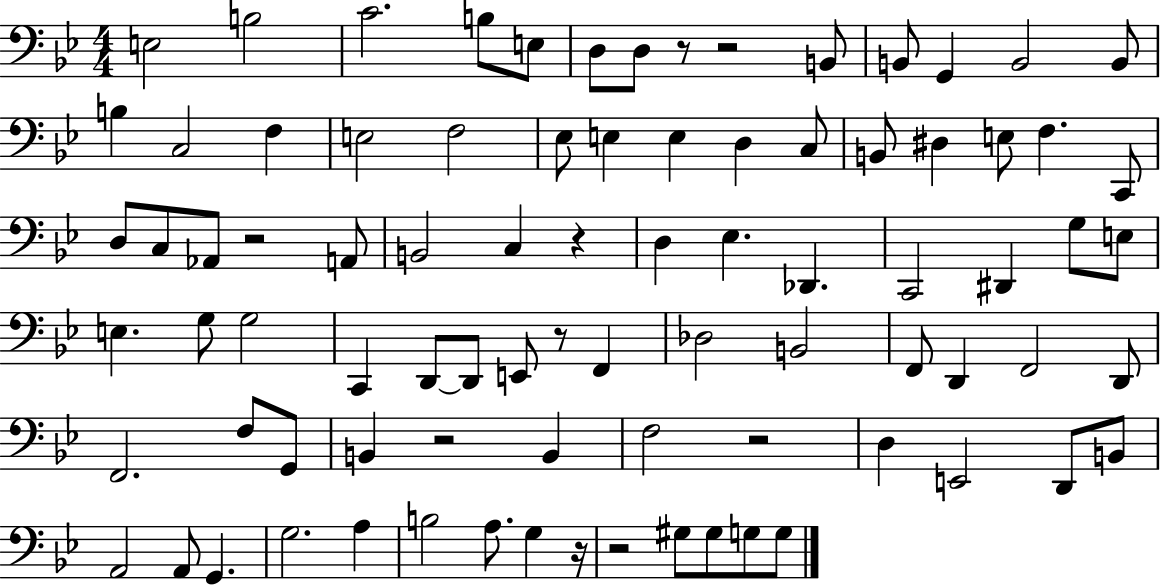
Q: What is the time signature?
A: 4/4